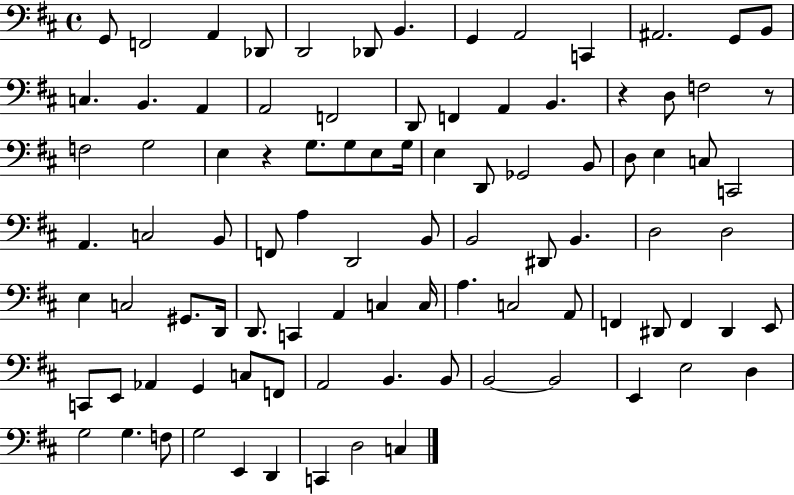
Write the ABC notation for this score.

X:1
T:
M:C
L:1/8
K:D clef=bass
G,, =F,,4 A,,2 _D,, | D,,4 _D,, B,,3 | G,,2 A,,4 =C,,2 | ^A,,6 G,, B,, |
=C,3 B,,3 A,,2 | A,,4 =F,,4 | D,, =F,,2 A,,2 B,,3 | z2 D, =F,4 z |
=F,4 G,4 | E,2 z2 G,3/2 G, E, G,/2 | E,2 D,, _G,,4 B,, | D, E,2 =C, =C,,4 |
A,,3 =C,4 B,, | =F,, A,2 D,,4 B,, | B,,4 ^D,, B,,3 | D,4 D,4 |
E,2 =C,4 ^G,,3/2 D,,/2 | D,,3/2 =C,,2 A,,2 =C,2 =C,/2 | A,3 =C,4 A,, | =F,,2 ^D,, =F,,2 ^D,,2 E,, |
=C,, E,, _A,,2 G,,2 =C, =F,, | A,,4 B,,3 B,, | B,,4- B,,4 | E,,2 E,4 D,2 |
G,4 G,3 =F, | G,4 E,,2 D,,2 | =C,,2 D,4 =C,2 |]